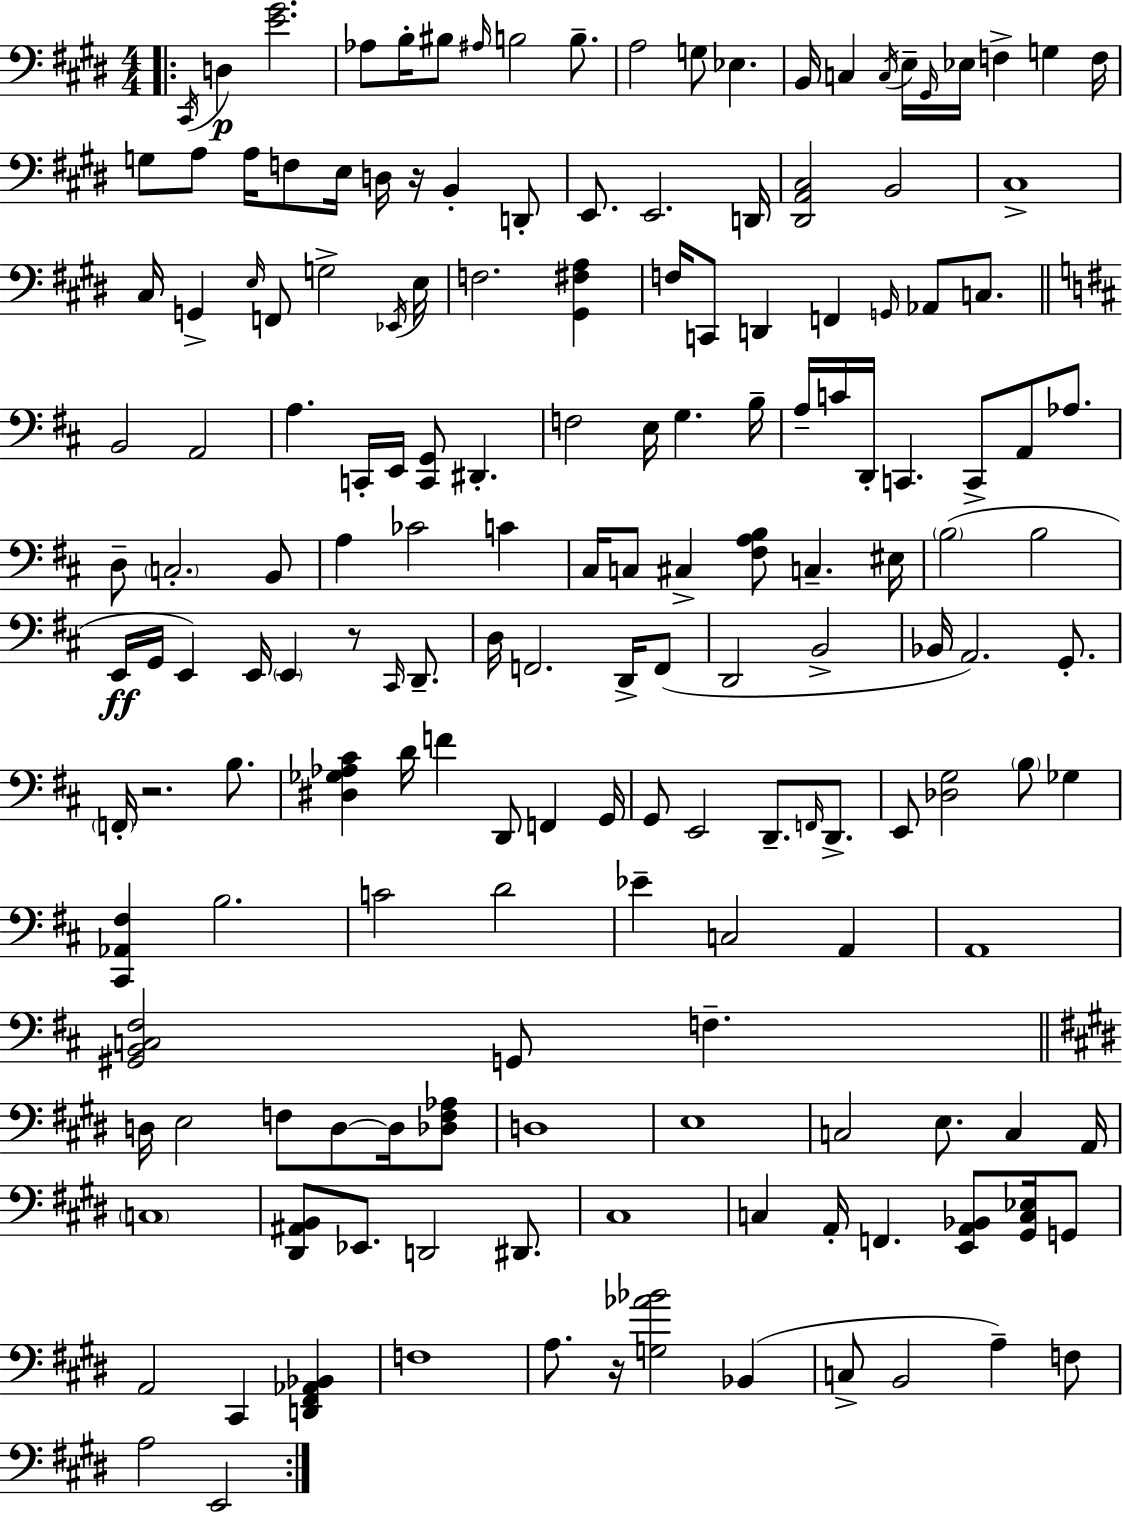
{C#2/s} D3/q [E4,G#4]/h. Ab3/e B3/s B#3/e {A#3/s} B3/h B3/e. A3/h G3/e Eb3/q. B2/s C3/q {C3/s} E3/s {G#2/s} Eb3/s F3/q G3/q F3/s G3/e A3/e A3/s F3/e E3/s D3/s R/s B2/q D2/e E2/e. E2/h. D2/s [D#2,A2,C#3]/h B2/h C#3/w C#3/s G2/q {E3/s} F2/e G3/h {Eb2/s} E3/s F3/h. [G#2,F#3,A3]/q F3/s C2/e D2/q F2/q {G2/s} Ab2/e C3/e. B2/h A2/h A3/q. C2/s E2/s [C2,G2]/e D#2/q. F3/h E3/s G3/q. B3/s A3/s C4/s D2/s C2/q. C2/e A2/e Ab3/e. D3/e C3/h. B2/e A3/q Cb4/h C4/q C#3/s C3/e C#3/q [F#3,A3,B3]/e C3/q. E#3/s B3/h B3/h E2/s G2/s E2/q E2/s E2/q R/e {C#2/s} D2/e. D3/s F2/h. D2/s F2/e D2/h B2/h Bb2/s A2/h. G2/e. F2/s R/h. B3/e. [D#3,Gb3,Ab3,C#4]/q D4/s F4/q D2/e F2/q G2/s G2/e E2/h D2/e. {F2/s} D2/e. E2/e [Db3,G3]/h B3/e Gb3/q [C#2,Ab2,F#3]/q B3/h. C4/h D4/h Eb4/q C3/h A2/q A2/w [G#2,B2,C3,F#3]/h G2/e F3/q. D3/s E3/h F3/e D3/e D3/s [Db3,F3,Ab3]/e D3/w E3/w C3/h E3/e. C3/q A2/s C3/w [D#2,A#2,B2]/e Eb2/e. D2/h D#2/e. C#3/w C3/q A2/s F2/q. [E2,A2,Bb2]/e [G#2,C3,Eb3]/s G2/e A2/h C#2/q [D2,F#2,Ab2,Bb2]/q F3/w A3/e. R/s [G3,Ab4,Bb4]/h Bb2/q C3/e B2/h A3/q F3/e A3/h E2/h